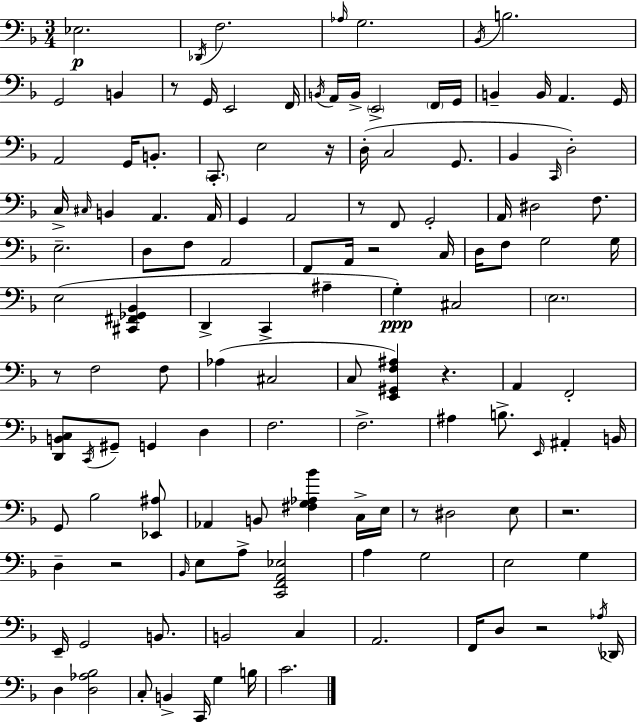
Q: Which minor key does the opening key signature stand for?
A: D minor